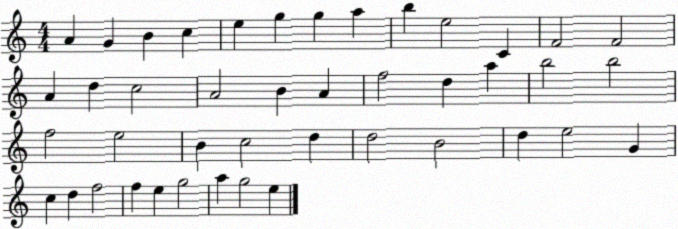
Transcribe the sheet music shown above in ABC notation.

X:1
T:
M:4/4
L:1/8
K:C
A2 G2 B2 c2 | e2 g2 g2 a2 | b2 e4 C2 | F4 F4 |
A2 d2 c4 | A4 B2 A2 | f4 d2 a2 | b4 b4 |
f4 e4 | B2 c4 d2 | d4 B4 | d2 e4 G2 |
c2 d2 f4 | f2 e2 g4 | a2 g4 e2 |]